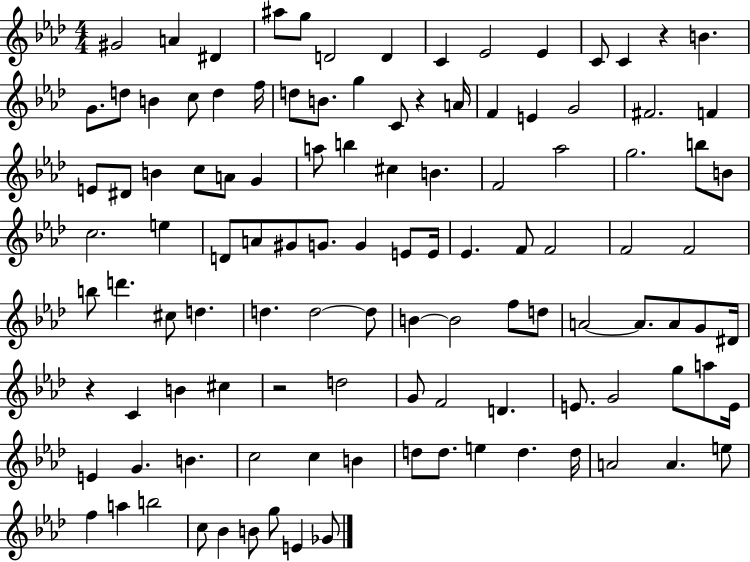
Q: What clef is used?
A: treble